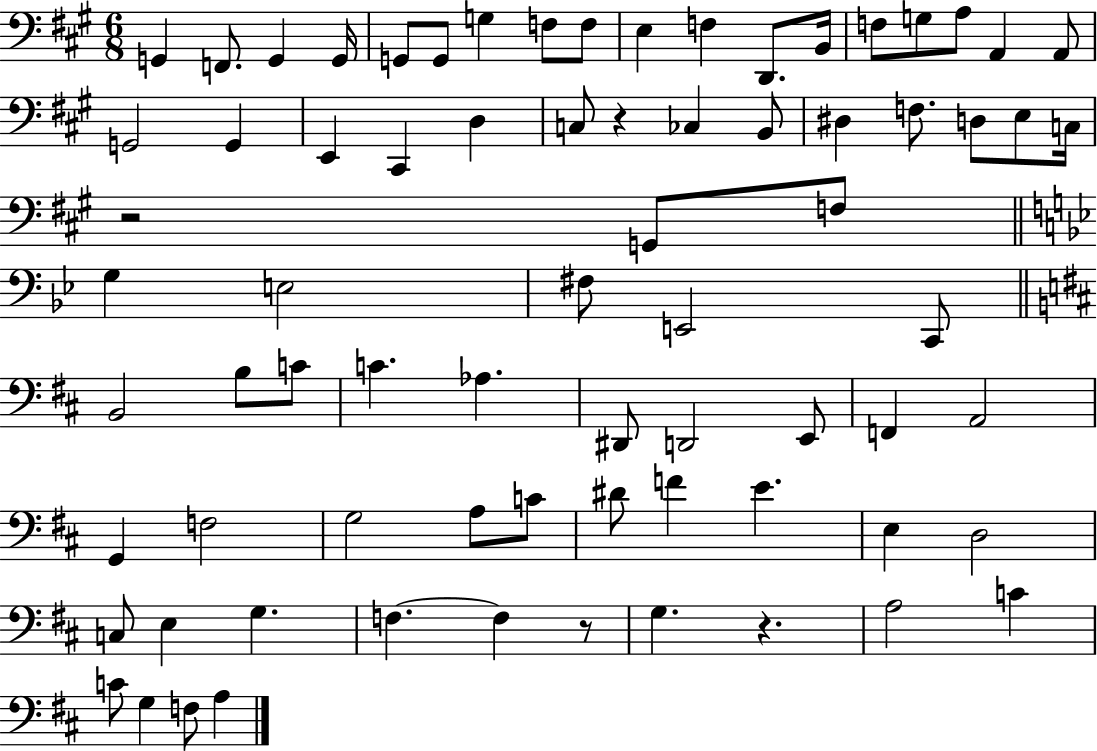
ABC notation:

X:1
T:
M:6/8
L:1/8
K:A clef=bass
=G,,2 =F,,3/2 =G,,2 =G,,/2 | =G,, =G,, =G,2 =F, =F, | E,2 =F,2 D,,3/2 B,,/2 | =F, =G, A, A,,2 A,, |
=G,,4 =G,,2 | E,,2 C,,2 D,2 | =C, z2 _C,2 B,, | ^D,2 =F,3/2 =D, E, =C,/2 |
z4 =G,, =F, ||
K:Bb clef=bass
G,2 =E,4 | ^F, =E,,4 C,, ||
K:Bm clef=bass
B,,4 B, =C | =C3 _A,3 | ^D,, =D,,4 E,, | =F,,2 A,,4 |
G,,2 =F,4 | G,4 A, =C | ^D =F2 E3 | E,2 D,4 |
=C, E,2 G,3 | =F,3- =F,2 z | G,3 z3 | A,4 =C2 |
=C G,2 =F, A,2 |]